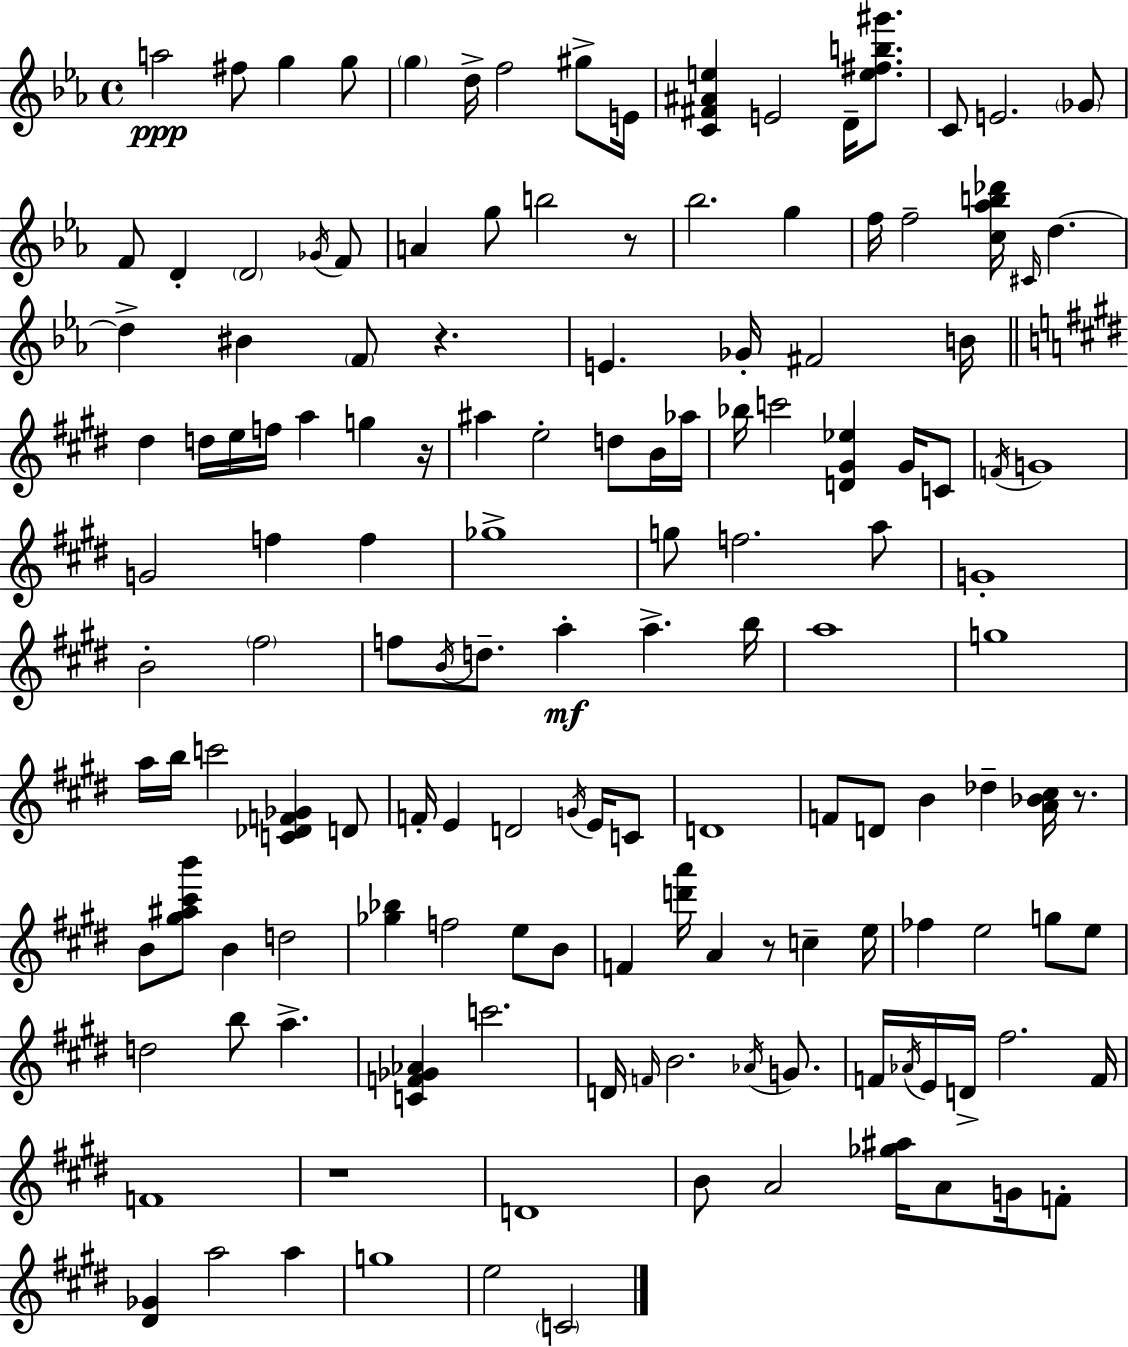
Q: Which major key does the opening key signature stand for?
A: Eb major